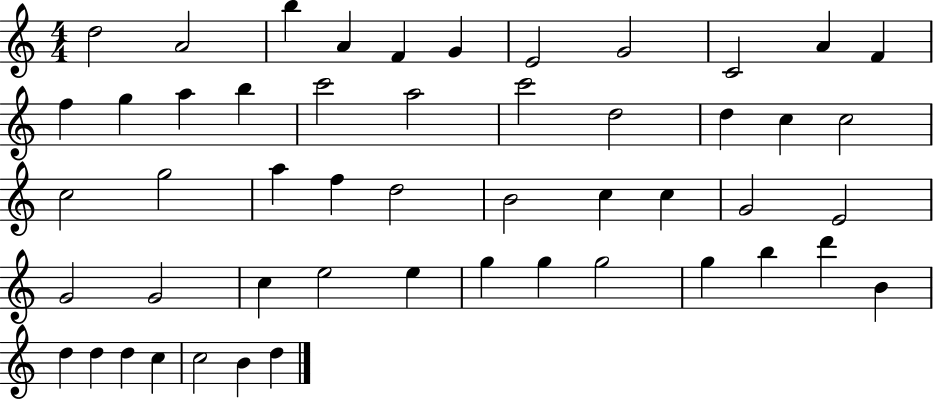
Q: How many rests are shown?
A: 0